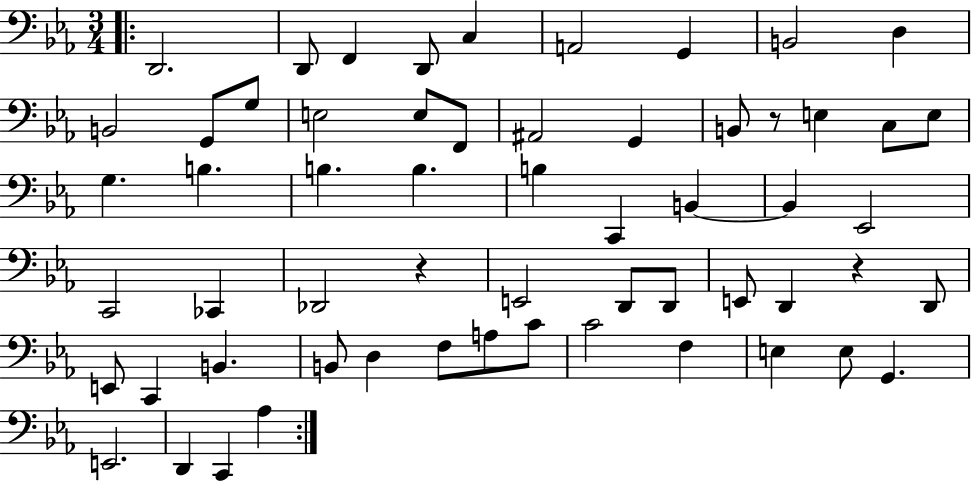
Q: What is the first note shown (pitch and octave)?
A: D2